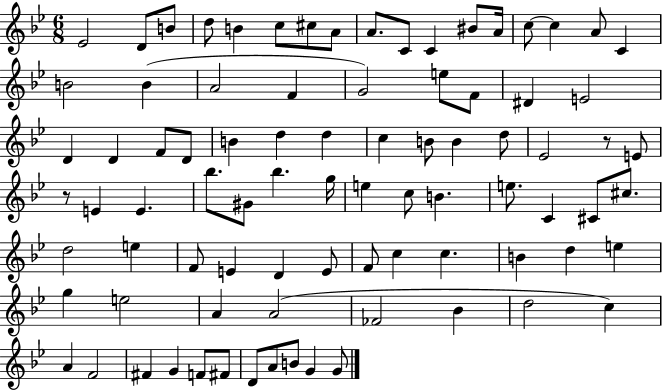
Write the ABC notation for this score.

X:1
T:
M:6/8
L:1/8
K:Bb
E4 D =B | d =B2 c ^c A | A3/2 C C2 ^B A/2 | c- c2 A C2 |
=B4 (=B2 | A4 F2 | G4) =e F | ^D2 =E4 |
D2 D2 F D | =B2 d2 d2 | c2 =B =B2 d | E4 z =E |
z =E2 =E3 | b3/2 ^G b3 =g/2 | =e2 c =B3 | =e3/2 C2 ^C ^c3/2 |
d4 =e2 | F =E2 D2 =E | F c2 c3 | =B2 d2 =e2 |
g2 =e4 | A2 (A4 | _F4 B2 | d4 c2) |
A2 F4 | ^F2 G2 =F ^F | D A =B G2 G |]